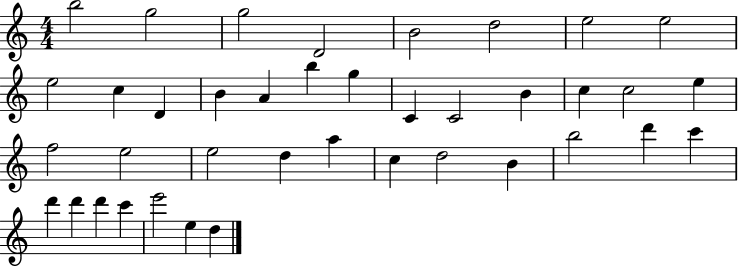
{
  \clef treble
  \numericTimeSignature
  \time 4/4
  \key c \major
  b''2 g''2 | g''2 d'2 | b'2 d''2 | e''2 e''2 | \break e''2 c''4 d'4 | b'4 a'4 b''4 g''4 | c'4 c'2 b'4 | c''4 c''2 e''4 | \break f''2 e''2 | e''2 d''4 a''4 | c''4 d''2 b'4 | b''2 d'''4 c'''4 | \break d'''4 d'''4 d'''4 c'''4 | e'''2 e''4 d''4 | \bar "|."
}